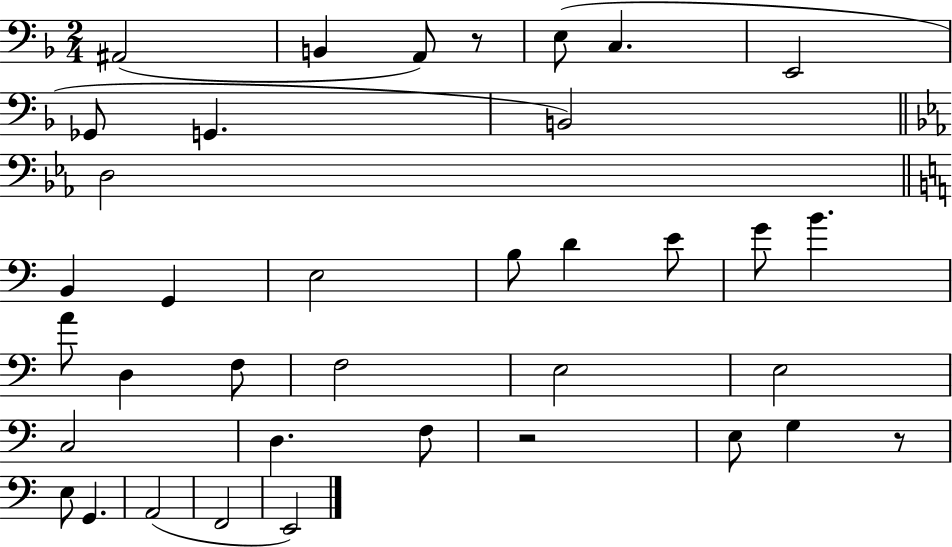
{
  \clef bass
  \numericTimeSignature
  \time 2/4
  \key f \major
  ais,2( | b,4 a,8) r8 | e8( c4. | e,2 | \break ges,8 g,4. | b,2) | \bar "||" \break \key ees \major d2 | \bar "||" \break \key c \major b,4 g,4 | e2 | b8 d'4 e'8 | g'8 b'4. | \break a'8 d4 f8 | f2 | e2 | e2 | \break c2 | d4. f8 | r2 | e8 g4 r8 | \break e8 g,4. | a,2( | f,2 | e,2) | \break \bar "|."
}